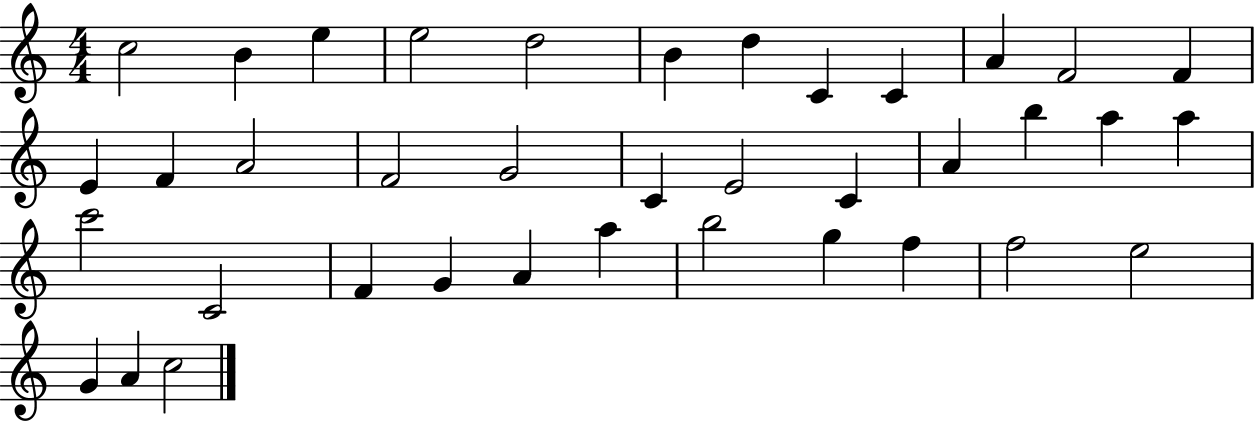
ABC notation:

X:1
T:
M:4/4
L:1/8
K:C
c4 B2 e2 | e4 d4 | B2 d2 C2 C2 | A2 F4 F2 |
E2 F2 A4 | F4 G4 | C2 E4 C2 | A2 b2 a2 a2 |
c'4 C4 | F2 G2 A2 a2 | b4 g2 f2 | f4 e4 |
G2 A2 c4 |]